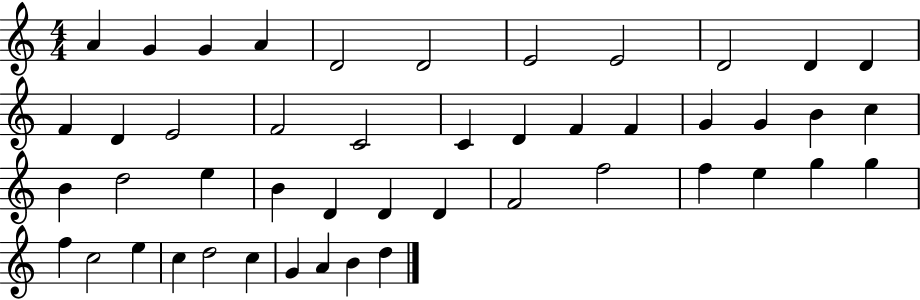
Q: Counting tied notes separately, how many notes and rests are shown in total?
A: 47